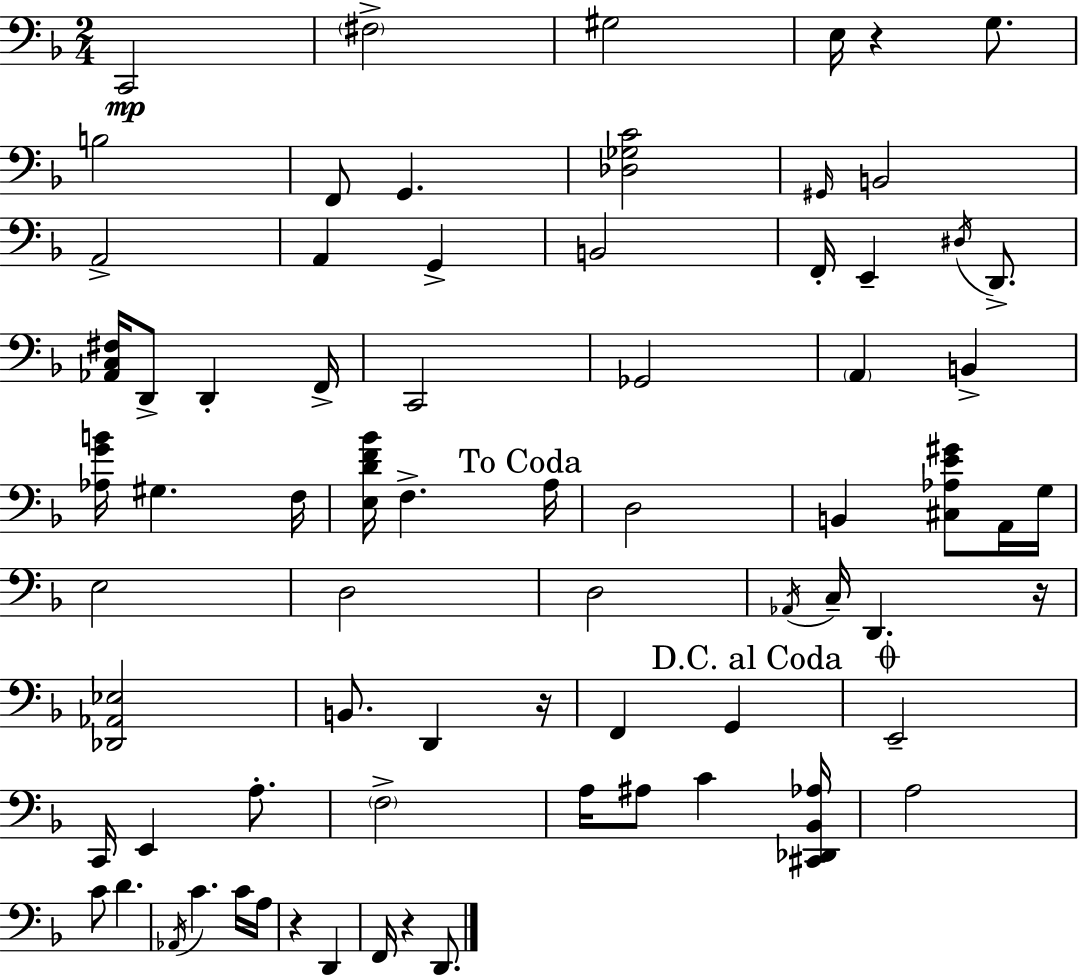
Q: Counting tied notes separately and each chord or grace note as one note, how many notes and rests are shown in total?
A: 73